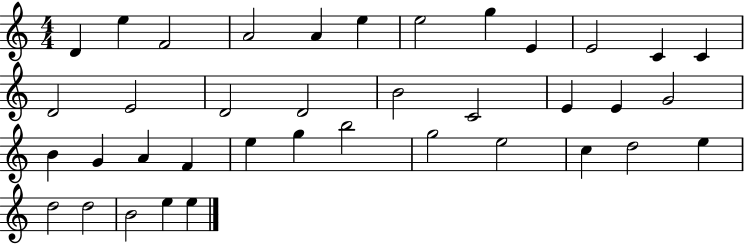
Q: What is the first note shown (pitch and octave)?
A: D4